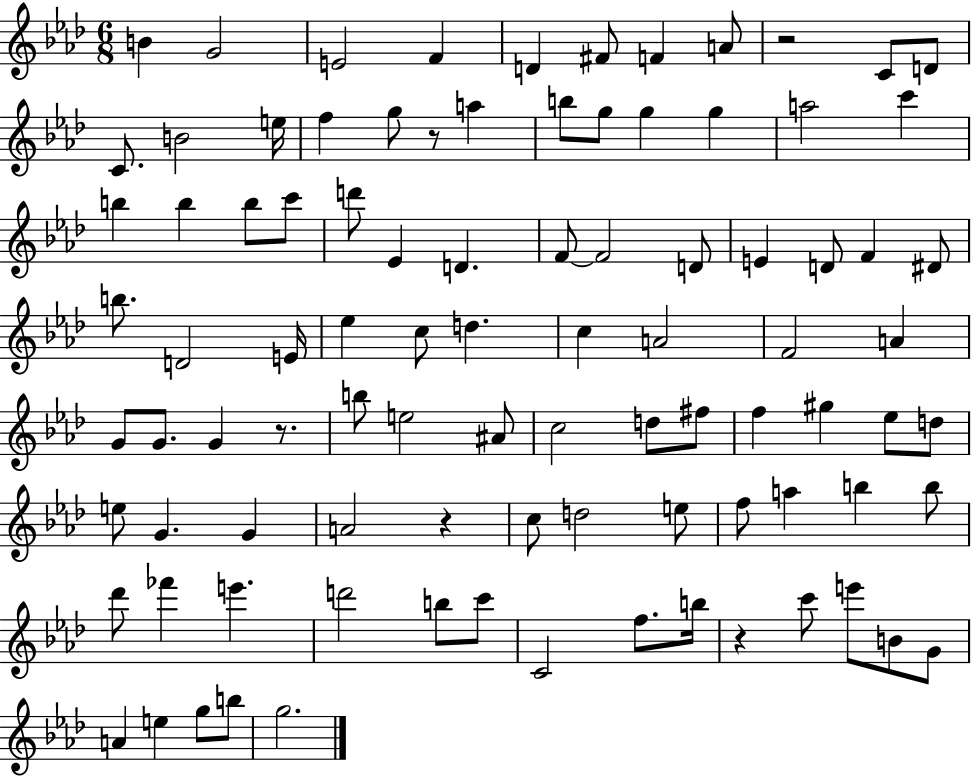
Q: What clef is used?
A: treble